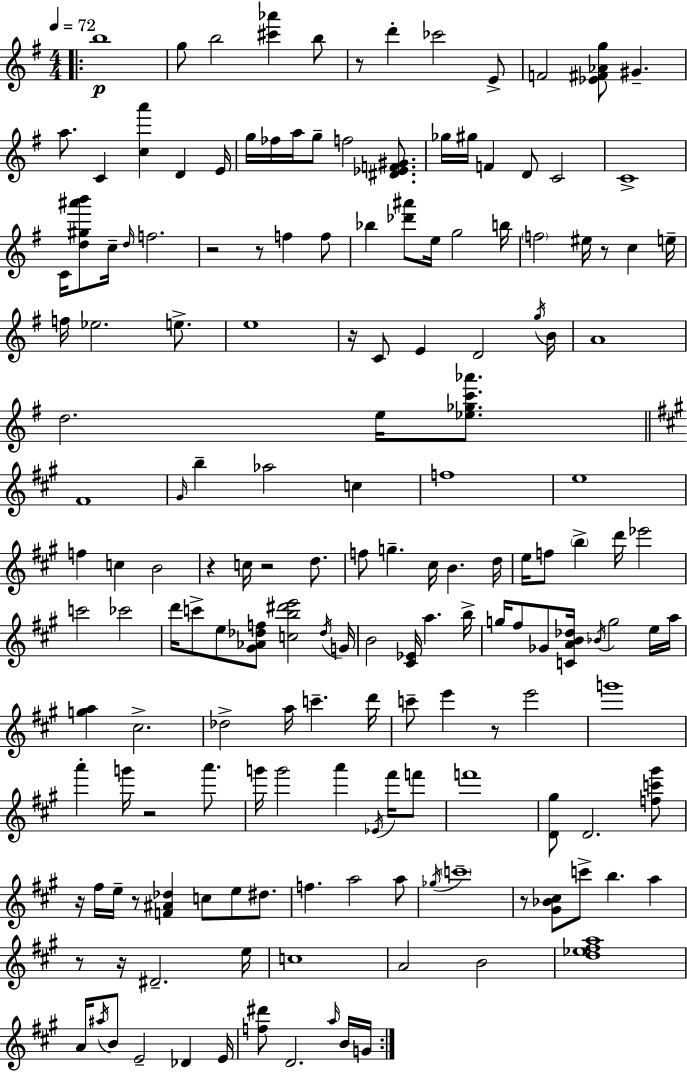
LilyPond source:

{
  \clef treble
  \numericTimeSignature
  \time 4/4
  \key g \major
  \tempo 4 = 72
  \repeat volta 2 { \bar ".|:" b''1\p | g''8 b''2 <cis''' aes'''>4 b''8 | r8 d'''4-. ces'''2 e'8-> | f'2 <ees' fis' aes' g''>8 gis'4.-- | \break a''8. c'4 <c'' a'''>4 d'4 e'16 | g''16 fes''16 a''16 g''8-- f''2 <dis' ees' f' gis'>8. | ges''16 gis''16 f'4 d'8 c'2 | c'1-> | \break c'16 <d'' gis'' ais''' b'''>8 c''16-- \grace { d''16 } f''2. | r2 r8 f''4 f''8 | bes''4 <des''' ais'''>8 e''16 g''2 b''16 | \parenthesize f''2 eis''16 r8 c''4 e''16-- | \break f''16 ees''2. e''8.-> | e''1 | r16 c'8 e'4 d'2 \acciaccatura { g''16 } b'16 | a'1 | \break d''2. e''16 <ees'' ges'' c''' aes'''>8. | \bar "||" \break \key a \major fis'1 | \grace { gis'16 } b''4-- aes''2 c''4 | f''1 | e''1 | \break f''4 c''4 b'2 | r4 c''16 r2 d''8. | f''8 g''4.-- cis''16 b'4. d''16 | e''16 f''8 \parenthesize b''4-> d'''16 ees'''2 | \break c'''2 ces'''2 | d'''16 c'''8-> e''8 <gis' aes' des'' f''>8 <c'' b'' dis''' e'''>2 \acciaccatura { des''16 } g'16 | b'2 <cis' ees'>16 a''4. b''16-> | g''16 fis''8 ges'8 <c' a' b' des''>16 \acciaccatura { bes'16 } g''2 e''16 a''16 | \break <g'' a''>4 cis''2.-> | des''2-> a''16 c'''4.-- d'''16 | c'''8-- e'''4 r8 e'''2 | g'''1 | \break a'''4-. g'''16 r2 a'''8. | g'''16 g'''2 a'''4 \acciaccatura { ees'16 } fis'''16 f'''8 | f'''1 | <d' gis''>8 d'2. <f'' c''' gis'''>8 | \break r16 fis''16 e''16-- r8 <f' ais' des''>4 c''8 e''8 dis''8. | f''4. a''2 a''8 | \acciaccatura { ges''16 } \parenthesize c'''1-- | r8 <gis' bes' cis''>8 c'''8-> b''4. a''4 | \break r8 r16 dis'2.-- e''16 | c''1 | a'2 b'2 | <d'' ees'' fis'' a''>1 | \break a'16 \acciaccatura { ais''16 } b'8 e'2-- des'4 e'16 | <f'' dis'''>8 d'2. \grace { a''16 } b'16 g'16 | }
}